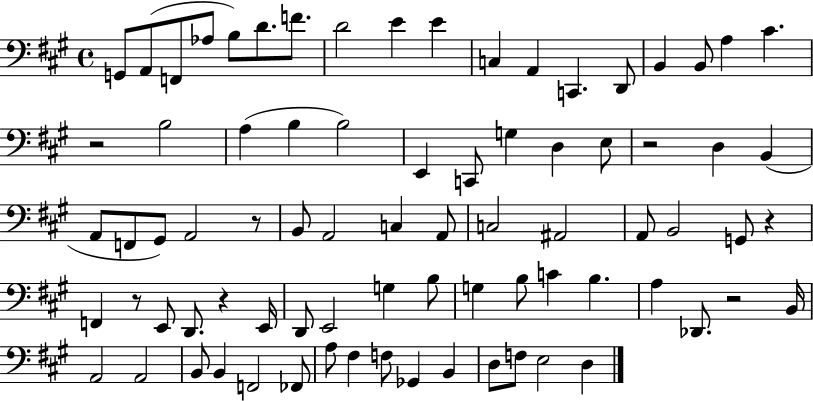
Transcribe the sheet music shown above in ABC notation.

X:1
T:
M:C
L:1/8
K:A clef=bass
=G,, (A,, =F,, _A, B,) D3/2 =F3/2 | D4 E2 E2 | =C,2 A,,2 =C,,3 D,, | B,,2 B,, A,2 C3 |
z4 B,4 | (A,2 B,2 B,4) | E,,2 =C,, =G,2 D,2 E, | z4 D,2 (B,,2 |
A,, =F,, G,,) A,,4 z | B,, A,,4 =C,2 A,, | =C,4 ^A,,4 | A,, B,,4 =G,, z2 |
=F,,2 z E,, D,,3/2 z2 E,,/2 | D,, E,,4 =G,2 B, | =G,2 B, =C2 B,3 | A,2 _D,,3/2 z4 B,,/2 |
A,,4 A,,4 | B,, B,,2 =F,,4 _F,, | A, F,2 =F, _G,,2 B,,2 | D, =F, E,4 D,2 |]